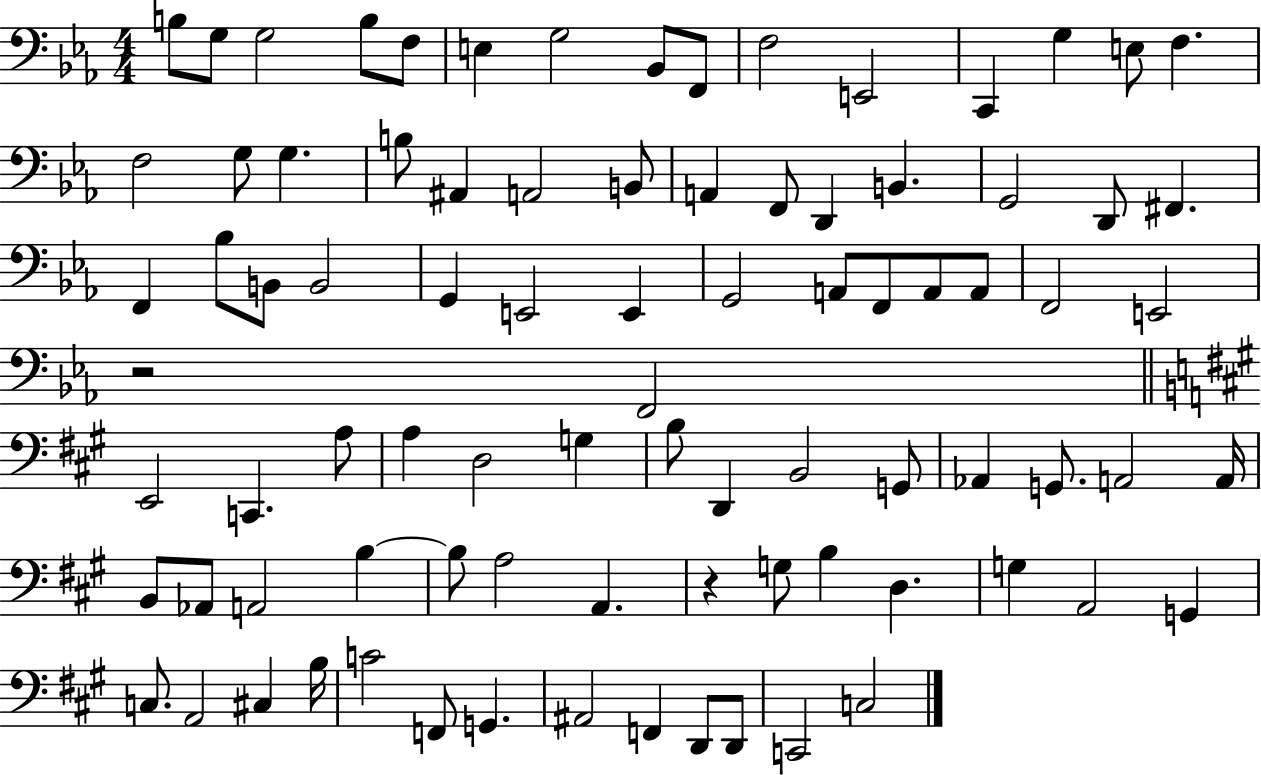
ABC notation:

X:1
T:
M:4/4
L:1/8
K:Eb clef=bass
=B, G, G,4 =B, F, | =E,2 G,4 B,, F,, | F,4 =E,,4 | C,,2 G,2 =E, F,3 |
F,4 G, G,3 | =B, ^A,,2 =A,,4 =B,, | =A,,2 F,, D,,2 =B,,3 | G,,4 D,, ^F,,3 |
F,,2 B, =B,, =B,,4 | G,,2 =E,,4 =E,,2 | G,,4 =A,, F,, =A,, =A,, | F,,4 =E,,4 |
z4 F,,4 ||
K:A clef=bass
E,,4 =C,,3 A, | A,2 D,4 =G,2 | B, D,,2 B,,4 =G,, | _A,,2 =G,,3/2 =A,,4 =A,,/2 |
B,, _A,, =A,,4 B,2- | B, A,4 A,,3 | z2 =G, B,2 D,3 | =G,2 A,,4 =G,,2 |
=C,3/2 A,,4 ^C,2 B,/2 | =C4 =F,, =G,,3 | ^A,,4 =F,,2 D,, D,, | =C,,4 =C,4 |]